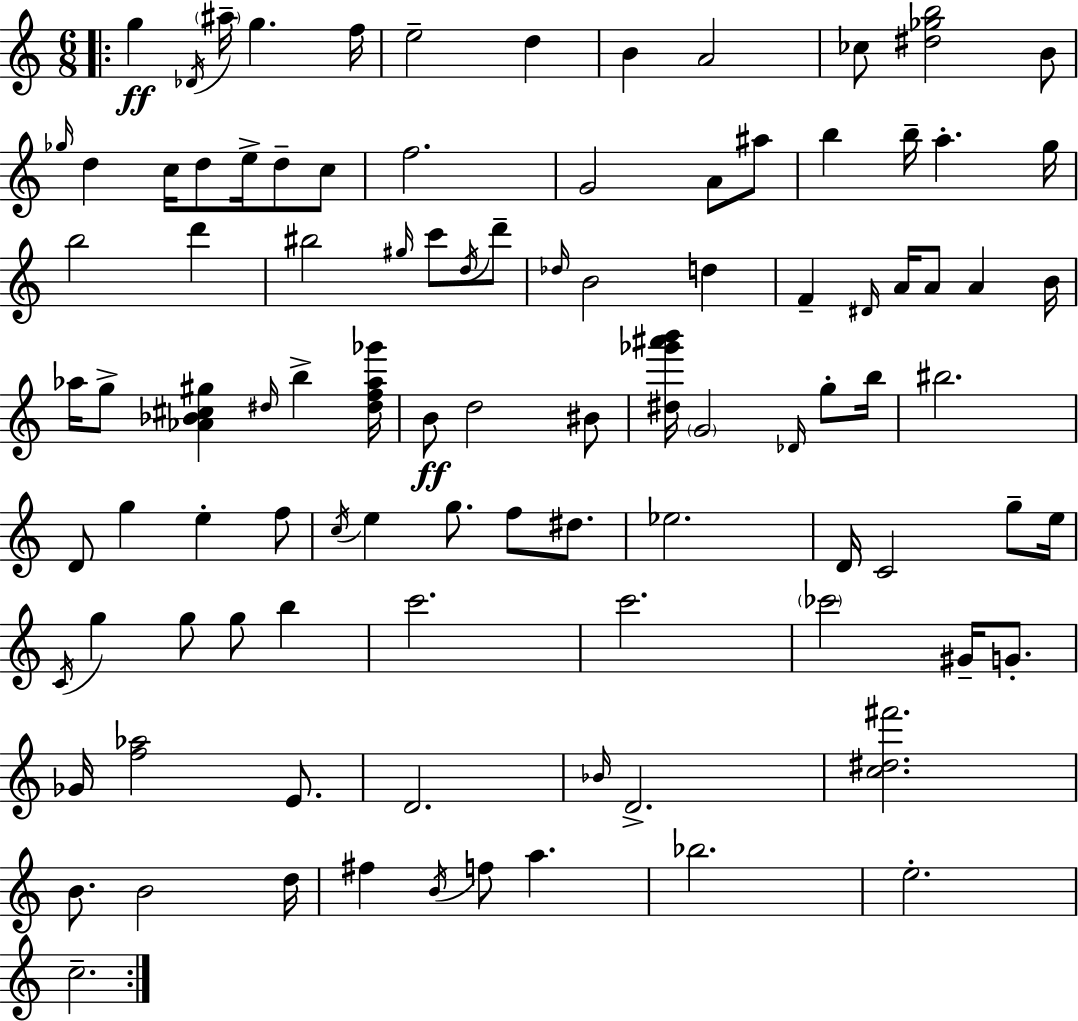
G5/q {Db4/s} A#5/s G5/q. F5/s E5/h D5/q B4/q A4/h Cb5/e [D#5,Gb5,B5]/h B4/e {Gb5/s} D5/q C5/s D5/e E5/s D5/e C5/e F5/h. G4/h A4/e A#5/e B5/q B5/s A5/q. G5/s B5/h D6/q B#5/h {G#5/s} C6/e {D5/s} D6/e {Db5/s} B4/h D5/q F4/q {D#4/s} A4/s A4/e A4/q B4/s Ab5/s G5/e [Ab4,Bb4,C#5,G#5]/q {D#5/s} B5/q [D#5,F5,Ab5,Gb6]/s B4/e D5/h B#4/e [D#5,Gb6,A#6,B6]/s G4/h {Db4/s} G5/e B5/s B#5/h. D4/e G5/q E5/q F5/e {C5/s} E5/q G5/e. F5/e D#5/e. Eb5/h. D4/s C4/h G5/e E5/s {C4/s} G5/q G5/e G5/e B5/q C6/h. C6/h. Cb6/h G#4/s G4/e. Gb4/s [F5,Ab5]/h E4/e. D4/h. {Bb4/s} D4/h. [C5,D#5,F#6]/h. B4/e. B4/h D5/s F#5/q {B4/s} F5/e A5/q. Bb5/h. E5/h. C5/h.